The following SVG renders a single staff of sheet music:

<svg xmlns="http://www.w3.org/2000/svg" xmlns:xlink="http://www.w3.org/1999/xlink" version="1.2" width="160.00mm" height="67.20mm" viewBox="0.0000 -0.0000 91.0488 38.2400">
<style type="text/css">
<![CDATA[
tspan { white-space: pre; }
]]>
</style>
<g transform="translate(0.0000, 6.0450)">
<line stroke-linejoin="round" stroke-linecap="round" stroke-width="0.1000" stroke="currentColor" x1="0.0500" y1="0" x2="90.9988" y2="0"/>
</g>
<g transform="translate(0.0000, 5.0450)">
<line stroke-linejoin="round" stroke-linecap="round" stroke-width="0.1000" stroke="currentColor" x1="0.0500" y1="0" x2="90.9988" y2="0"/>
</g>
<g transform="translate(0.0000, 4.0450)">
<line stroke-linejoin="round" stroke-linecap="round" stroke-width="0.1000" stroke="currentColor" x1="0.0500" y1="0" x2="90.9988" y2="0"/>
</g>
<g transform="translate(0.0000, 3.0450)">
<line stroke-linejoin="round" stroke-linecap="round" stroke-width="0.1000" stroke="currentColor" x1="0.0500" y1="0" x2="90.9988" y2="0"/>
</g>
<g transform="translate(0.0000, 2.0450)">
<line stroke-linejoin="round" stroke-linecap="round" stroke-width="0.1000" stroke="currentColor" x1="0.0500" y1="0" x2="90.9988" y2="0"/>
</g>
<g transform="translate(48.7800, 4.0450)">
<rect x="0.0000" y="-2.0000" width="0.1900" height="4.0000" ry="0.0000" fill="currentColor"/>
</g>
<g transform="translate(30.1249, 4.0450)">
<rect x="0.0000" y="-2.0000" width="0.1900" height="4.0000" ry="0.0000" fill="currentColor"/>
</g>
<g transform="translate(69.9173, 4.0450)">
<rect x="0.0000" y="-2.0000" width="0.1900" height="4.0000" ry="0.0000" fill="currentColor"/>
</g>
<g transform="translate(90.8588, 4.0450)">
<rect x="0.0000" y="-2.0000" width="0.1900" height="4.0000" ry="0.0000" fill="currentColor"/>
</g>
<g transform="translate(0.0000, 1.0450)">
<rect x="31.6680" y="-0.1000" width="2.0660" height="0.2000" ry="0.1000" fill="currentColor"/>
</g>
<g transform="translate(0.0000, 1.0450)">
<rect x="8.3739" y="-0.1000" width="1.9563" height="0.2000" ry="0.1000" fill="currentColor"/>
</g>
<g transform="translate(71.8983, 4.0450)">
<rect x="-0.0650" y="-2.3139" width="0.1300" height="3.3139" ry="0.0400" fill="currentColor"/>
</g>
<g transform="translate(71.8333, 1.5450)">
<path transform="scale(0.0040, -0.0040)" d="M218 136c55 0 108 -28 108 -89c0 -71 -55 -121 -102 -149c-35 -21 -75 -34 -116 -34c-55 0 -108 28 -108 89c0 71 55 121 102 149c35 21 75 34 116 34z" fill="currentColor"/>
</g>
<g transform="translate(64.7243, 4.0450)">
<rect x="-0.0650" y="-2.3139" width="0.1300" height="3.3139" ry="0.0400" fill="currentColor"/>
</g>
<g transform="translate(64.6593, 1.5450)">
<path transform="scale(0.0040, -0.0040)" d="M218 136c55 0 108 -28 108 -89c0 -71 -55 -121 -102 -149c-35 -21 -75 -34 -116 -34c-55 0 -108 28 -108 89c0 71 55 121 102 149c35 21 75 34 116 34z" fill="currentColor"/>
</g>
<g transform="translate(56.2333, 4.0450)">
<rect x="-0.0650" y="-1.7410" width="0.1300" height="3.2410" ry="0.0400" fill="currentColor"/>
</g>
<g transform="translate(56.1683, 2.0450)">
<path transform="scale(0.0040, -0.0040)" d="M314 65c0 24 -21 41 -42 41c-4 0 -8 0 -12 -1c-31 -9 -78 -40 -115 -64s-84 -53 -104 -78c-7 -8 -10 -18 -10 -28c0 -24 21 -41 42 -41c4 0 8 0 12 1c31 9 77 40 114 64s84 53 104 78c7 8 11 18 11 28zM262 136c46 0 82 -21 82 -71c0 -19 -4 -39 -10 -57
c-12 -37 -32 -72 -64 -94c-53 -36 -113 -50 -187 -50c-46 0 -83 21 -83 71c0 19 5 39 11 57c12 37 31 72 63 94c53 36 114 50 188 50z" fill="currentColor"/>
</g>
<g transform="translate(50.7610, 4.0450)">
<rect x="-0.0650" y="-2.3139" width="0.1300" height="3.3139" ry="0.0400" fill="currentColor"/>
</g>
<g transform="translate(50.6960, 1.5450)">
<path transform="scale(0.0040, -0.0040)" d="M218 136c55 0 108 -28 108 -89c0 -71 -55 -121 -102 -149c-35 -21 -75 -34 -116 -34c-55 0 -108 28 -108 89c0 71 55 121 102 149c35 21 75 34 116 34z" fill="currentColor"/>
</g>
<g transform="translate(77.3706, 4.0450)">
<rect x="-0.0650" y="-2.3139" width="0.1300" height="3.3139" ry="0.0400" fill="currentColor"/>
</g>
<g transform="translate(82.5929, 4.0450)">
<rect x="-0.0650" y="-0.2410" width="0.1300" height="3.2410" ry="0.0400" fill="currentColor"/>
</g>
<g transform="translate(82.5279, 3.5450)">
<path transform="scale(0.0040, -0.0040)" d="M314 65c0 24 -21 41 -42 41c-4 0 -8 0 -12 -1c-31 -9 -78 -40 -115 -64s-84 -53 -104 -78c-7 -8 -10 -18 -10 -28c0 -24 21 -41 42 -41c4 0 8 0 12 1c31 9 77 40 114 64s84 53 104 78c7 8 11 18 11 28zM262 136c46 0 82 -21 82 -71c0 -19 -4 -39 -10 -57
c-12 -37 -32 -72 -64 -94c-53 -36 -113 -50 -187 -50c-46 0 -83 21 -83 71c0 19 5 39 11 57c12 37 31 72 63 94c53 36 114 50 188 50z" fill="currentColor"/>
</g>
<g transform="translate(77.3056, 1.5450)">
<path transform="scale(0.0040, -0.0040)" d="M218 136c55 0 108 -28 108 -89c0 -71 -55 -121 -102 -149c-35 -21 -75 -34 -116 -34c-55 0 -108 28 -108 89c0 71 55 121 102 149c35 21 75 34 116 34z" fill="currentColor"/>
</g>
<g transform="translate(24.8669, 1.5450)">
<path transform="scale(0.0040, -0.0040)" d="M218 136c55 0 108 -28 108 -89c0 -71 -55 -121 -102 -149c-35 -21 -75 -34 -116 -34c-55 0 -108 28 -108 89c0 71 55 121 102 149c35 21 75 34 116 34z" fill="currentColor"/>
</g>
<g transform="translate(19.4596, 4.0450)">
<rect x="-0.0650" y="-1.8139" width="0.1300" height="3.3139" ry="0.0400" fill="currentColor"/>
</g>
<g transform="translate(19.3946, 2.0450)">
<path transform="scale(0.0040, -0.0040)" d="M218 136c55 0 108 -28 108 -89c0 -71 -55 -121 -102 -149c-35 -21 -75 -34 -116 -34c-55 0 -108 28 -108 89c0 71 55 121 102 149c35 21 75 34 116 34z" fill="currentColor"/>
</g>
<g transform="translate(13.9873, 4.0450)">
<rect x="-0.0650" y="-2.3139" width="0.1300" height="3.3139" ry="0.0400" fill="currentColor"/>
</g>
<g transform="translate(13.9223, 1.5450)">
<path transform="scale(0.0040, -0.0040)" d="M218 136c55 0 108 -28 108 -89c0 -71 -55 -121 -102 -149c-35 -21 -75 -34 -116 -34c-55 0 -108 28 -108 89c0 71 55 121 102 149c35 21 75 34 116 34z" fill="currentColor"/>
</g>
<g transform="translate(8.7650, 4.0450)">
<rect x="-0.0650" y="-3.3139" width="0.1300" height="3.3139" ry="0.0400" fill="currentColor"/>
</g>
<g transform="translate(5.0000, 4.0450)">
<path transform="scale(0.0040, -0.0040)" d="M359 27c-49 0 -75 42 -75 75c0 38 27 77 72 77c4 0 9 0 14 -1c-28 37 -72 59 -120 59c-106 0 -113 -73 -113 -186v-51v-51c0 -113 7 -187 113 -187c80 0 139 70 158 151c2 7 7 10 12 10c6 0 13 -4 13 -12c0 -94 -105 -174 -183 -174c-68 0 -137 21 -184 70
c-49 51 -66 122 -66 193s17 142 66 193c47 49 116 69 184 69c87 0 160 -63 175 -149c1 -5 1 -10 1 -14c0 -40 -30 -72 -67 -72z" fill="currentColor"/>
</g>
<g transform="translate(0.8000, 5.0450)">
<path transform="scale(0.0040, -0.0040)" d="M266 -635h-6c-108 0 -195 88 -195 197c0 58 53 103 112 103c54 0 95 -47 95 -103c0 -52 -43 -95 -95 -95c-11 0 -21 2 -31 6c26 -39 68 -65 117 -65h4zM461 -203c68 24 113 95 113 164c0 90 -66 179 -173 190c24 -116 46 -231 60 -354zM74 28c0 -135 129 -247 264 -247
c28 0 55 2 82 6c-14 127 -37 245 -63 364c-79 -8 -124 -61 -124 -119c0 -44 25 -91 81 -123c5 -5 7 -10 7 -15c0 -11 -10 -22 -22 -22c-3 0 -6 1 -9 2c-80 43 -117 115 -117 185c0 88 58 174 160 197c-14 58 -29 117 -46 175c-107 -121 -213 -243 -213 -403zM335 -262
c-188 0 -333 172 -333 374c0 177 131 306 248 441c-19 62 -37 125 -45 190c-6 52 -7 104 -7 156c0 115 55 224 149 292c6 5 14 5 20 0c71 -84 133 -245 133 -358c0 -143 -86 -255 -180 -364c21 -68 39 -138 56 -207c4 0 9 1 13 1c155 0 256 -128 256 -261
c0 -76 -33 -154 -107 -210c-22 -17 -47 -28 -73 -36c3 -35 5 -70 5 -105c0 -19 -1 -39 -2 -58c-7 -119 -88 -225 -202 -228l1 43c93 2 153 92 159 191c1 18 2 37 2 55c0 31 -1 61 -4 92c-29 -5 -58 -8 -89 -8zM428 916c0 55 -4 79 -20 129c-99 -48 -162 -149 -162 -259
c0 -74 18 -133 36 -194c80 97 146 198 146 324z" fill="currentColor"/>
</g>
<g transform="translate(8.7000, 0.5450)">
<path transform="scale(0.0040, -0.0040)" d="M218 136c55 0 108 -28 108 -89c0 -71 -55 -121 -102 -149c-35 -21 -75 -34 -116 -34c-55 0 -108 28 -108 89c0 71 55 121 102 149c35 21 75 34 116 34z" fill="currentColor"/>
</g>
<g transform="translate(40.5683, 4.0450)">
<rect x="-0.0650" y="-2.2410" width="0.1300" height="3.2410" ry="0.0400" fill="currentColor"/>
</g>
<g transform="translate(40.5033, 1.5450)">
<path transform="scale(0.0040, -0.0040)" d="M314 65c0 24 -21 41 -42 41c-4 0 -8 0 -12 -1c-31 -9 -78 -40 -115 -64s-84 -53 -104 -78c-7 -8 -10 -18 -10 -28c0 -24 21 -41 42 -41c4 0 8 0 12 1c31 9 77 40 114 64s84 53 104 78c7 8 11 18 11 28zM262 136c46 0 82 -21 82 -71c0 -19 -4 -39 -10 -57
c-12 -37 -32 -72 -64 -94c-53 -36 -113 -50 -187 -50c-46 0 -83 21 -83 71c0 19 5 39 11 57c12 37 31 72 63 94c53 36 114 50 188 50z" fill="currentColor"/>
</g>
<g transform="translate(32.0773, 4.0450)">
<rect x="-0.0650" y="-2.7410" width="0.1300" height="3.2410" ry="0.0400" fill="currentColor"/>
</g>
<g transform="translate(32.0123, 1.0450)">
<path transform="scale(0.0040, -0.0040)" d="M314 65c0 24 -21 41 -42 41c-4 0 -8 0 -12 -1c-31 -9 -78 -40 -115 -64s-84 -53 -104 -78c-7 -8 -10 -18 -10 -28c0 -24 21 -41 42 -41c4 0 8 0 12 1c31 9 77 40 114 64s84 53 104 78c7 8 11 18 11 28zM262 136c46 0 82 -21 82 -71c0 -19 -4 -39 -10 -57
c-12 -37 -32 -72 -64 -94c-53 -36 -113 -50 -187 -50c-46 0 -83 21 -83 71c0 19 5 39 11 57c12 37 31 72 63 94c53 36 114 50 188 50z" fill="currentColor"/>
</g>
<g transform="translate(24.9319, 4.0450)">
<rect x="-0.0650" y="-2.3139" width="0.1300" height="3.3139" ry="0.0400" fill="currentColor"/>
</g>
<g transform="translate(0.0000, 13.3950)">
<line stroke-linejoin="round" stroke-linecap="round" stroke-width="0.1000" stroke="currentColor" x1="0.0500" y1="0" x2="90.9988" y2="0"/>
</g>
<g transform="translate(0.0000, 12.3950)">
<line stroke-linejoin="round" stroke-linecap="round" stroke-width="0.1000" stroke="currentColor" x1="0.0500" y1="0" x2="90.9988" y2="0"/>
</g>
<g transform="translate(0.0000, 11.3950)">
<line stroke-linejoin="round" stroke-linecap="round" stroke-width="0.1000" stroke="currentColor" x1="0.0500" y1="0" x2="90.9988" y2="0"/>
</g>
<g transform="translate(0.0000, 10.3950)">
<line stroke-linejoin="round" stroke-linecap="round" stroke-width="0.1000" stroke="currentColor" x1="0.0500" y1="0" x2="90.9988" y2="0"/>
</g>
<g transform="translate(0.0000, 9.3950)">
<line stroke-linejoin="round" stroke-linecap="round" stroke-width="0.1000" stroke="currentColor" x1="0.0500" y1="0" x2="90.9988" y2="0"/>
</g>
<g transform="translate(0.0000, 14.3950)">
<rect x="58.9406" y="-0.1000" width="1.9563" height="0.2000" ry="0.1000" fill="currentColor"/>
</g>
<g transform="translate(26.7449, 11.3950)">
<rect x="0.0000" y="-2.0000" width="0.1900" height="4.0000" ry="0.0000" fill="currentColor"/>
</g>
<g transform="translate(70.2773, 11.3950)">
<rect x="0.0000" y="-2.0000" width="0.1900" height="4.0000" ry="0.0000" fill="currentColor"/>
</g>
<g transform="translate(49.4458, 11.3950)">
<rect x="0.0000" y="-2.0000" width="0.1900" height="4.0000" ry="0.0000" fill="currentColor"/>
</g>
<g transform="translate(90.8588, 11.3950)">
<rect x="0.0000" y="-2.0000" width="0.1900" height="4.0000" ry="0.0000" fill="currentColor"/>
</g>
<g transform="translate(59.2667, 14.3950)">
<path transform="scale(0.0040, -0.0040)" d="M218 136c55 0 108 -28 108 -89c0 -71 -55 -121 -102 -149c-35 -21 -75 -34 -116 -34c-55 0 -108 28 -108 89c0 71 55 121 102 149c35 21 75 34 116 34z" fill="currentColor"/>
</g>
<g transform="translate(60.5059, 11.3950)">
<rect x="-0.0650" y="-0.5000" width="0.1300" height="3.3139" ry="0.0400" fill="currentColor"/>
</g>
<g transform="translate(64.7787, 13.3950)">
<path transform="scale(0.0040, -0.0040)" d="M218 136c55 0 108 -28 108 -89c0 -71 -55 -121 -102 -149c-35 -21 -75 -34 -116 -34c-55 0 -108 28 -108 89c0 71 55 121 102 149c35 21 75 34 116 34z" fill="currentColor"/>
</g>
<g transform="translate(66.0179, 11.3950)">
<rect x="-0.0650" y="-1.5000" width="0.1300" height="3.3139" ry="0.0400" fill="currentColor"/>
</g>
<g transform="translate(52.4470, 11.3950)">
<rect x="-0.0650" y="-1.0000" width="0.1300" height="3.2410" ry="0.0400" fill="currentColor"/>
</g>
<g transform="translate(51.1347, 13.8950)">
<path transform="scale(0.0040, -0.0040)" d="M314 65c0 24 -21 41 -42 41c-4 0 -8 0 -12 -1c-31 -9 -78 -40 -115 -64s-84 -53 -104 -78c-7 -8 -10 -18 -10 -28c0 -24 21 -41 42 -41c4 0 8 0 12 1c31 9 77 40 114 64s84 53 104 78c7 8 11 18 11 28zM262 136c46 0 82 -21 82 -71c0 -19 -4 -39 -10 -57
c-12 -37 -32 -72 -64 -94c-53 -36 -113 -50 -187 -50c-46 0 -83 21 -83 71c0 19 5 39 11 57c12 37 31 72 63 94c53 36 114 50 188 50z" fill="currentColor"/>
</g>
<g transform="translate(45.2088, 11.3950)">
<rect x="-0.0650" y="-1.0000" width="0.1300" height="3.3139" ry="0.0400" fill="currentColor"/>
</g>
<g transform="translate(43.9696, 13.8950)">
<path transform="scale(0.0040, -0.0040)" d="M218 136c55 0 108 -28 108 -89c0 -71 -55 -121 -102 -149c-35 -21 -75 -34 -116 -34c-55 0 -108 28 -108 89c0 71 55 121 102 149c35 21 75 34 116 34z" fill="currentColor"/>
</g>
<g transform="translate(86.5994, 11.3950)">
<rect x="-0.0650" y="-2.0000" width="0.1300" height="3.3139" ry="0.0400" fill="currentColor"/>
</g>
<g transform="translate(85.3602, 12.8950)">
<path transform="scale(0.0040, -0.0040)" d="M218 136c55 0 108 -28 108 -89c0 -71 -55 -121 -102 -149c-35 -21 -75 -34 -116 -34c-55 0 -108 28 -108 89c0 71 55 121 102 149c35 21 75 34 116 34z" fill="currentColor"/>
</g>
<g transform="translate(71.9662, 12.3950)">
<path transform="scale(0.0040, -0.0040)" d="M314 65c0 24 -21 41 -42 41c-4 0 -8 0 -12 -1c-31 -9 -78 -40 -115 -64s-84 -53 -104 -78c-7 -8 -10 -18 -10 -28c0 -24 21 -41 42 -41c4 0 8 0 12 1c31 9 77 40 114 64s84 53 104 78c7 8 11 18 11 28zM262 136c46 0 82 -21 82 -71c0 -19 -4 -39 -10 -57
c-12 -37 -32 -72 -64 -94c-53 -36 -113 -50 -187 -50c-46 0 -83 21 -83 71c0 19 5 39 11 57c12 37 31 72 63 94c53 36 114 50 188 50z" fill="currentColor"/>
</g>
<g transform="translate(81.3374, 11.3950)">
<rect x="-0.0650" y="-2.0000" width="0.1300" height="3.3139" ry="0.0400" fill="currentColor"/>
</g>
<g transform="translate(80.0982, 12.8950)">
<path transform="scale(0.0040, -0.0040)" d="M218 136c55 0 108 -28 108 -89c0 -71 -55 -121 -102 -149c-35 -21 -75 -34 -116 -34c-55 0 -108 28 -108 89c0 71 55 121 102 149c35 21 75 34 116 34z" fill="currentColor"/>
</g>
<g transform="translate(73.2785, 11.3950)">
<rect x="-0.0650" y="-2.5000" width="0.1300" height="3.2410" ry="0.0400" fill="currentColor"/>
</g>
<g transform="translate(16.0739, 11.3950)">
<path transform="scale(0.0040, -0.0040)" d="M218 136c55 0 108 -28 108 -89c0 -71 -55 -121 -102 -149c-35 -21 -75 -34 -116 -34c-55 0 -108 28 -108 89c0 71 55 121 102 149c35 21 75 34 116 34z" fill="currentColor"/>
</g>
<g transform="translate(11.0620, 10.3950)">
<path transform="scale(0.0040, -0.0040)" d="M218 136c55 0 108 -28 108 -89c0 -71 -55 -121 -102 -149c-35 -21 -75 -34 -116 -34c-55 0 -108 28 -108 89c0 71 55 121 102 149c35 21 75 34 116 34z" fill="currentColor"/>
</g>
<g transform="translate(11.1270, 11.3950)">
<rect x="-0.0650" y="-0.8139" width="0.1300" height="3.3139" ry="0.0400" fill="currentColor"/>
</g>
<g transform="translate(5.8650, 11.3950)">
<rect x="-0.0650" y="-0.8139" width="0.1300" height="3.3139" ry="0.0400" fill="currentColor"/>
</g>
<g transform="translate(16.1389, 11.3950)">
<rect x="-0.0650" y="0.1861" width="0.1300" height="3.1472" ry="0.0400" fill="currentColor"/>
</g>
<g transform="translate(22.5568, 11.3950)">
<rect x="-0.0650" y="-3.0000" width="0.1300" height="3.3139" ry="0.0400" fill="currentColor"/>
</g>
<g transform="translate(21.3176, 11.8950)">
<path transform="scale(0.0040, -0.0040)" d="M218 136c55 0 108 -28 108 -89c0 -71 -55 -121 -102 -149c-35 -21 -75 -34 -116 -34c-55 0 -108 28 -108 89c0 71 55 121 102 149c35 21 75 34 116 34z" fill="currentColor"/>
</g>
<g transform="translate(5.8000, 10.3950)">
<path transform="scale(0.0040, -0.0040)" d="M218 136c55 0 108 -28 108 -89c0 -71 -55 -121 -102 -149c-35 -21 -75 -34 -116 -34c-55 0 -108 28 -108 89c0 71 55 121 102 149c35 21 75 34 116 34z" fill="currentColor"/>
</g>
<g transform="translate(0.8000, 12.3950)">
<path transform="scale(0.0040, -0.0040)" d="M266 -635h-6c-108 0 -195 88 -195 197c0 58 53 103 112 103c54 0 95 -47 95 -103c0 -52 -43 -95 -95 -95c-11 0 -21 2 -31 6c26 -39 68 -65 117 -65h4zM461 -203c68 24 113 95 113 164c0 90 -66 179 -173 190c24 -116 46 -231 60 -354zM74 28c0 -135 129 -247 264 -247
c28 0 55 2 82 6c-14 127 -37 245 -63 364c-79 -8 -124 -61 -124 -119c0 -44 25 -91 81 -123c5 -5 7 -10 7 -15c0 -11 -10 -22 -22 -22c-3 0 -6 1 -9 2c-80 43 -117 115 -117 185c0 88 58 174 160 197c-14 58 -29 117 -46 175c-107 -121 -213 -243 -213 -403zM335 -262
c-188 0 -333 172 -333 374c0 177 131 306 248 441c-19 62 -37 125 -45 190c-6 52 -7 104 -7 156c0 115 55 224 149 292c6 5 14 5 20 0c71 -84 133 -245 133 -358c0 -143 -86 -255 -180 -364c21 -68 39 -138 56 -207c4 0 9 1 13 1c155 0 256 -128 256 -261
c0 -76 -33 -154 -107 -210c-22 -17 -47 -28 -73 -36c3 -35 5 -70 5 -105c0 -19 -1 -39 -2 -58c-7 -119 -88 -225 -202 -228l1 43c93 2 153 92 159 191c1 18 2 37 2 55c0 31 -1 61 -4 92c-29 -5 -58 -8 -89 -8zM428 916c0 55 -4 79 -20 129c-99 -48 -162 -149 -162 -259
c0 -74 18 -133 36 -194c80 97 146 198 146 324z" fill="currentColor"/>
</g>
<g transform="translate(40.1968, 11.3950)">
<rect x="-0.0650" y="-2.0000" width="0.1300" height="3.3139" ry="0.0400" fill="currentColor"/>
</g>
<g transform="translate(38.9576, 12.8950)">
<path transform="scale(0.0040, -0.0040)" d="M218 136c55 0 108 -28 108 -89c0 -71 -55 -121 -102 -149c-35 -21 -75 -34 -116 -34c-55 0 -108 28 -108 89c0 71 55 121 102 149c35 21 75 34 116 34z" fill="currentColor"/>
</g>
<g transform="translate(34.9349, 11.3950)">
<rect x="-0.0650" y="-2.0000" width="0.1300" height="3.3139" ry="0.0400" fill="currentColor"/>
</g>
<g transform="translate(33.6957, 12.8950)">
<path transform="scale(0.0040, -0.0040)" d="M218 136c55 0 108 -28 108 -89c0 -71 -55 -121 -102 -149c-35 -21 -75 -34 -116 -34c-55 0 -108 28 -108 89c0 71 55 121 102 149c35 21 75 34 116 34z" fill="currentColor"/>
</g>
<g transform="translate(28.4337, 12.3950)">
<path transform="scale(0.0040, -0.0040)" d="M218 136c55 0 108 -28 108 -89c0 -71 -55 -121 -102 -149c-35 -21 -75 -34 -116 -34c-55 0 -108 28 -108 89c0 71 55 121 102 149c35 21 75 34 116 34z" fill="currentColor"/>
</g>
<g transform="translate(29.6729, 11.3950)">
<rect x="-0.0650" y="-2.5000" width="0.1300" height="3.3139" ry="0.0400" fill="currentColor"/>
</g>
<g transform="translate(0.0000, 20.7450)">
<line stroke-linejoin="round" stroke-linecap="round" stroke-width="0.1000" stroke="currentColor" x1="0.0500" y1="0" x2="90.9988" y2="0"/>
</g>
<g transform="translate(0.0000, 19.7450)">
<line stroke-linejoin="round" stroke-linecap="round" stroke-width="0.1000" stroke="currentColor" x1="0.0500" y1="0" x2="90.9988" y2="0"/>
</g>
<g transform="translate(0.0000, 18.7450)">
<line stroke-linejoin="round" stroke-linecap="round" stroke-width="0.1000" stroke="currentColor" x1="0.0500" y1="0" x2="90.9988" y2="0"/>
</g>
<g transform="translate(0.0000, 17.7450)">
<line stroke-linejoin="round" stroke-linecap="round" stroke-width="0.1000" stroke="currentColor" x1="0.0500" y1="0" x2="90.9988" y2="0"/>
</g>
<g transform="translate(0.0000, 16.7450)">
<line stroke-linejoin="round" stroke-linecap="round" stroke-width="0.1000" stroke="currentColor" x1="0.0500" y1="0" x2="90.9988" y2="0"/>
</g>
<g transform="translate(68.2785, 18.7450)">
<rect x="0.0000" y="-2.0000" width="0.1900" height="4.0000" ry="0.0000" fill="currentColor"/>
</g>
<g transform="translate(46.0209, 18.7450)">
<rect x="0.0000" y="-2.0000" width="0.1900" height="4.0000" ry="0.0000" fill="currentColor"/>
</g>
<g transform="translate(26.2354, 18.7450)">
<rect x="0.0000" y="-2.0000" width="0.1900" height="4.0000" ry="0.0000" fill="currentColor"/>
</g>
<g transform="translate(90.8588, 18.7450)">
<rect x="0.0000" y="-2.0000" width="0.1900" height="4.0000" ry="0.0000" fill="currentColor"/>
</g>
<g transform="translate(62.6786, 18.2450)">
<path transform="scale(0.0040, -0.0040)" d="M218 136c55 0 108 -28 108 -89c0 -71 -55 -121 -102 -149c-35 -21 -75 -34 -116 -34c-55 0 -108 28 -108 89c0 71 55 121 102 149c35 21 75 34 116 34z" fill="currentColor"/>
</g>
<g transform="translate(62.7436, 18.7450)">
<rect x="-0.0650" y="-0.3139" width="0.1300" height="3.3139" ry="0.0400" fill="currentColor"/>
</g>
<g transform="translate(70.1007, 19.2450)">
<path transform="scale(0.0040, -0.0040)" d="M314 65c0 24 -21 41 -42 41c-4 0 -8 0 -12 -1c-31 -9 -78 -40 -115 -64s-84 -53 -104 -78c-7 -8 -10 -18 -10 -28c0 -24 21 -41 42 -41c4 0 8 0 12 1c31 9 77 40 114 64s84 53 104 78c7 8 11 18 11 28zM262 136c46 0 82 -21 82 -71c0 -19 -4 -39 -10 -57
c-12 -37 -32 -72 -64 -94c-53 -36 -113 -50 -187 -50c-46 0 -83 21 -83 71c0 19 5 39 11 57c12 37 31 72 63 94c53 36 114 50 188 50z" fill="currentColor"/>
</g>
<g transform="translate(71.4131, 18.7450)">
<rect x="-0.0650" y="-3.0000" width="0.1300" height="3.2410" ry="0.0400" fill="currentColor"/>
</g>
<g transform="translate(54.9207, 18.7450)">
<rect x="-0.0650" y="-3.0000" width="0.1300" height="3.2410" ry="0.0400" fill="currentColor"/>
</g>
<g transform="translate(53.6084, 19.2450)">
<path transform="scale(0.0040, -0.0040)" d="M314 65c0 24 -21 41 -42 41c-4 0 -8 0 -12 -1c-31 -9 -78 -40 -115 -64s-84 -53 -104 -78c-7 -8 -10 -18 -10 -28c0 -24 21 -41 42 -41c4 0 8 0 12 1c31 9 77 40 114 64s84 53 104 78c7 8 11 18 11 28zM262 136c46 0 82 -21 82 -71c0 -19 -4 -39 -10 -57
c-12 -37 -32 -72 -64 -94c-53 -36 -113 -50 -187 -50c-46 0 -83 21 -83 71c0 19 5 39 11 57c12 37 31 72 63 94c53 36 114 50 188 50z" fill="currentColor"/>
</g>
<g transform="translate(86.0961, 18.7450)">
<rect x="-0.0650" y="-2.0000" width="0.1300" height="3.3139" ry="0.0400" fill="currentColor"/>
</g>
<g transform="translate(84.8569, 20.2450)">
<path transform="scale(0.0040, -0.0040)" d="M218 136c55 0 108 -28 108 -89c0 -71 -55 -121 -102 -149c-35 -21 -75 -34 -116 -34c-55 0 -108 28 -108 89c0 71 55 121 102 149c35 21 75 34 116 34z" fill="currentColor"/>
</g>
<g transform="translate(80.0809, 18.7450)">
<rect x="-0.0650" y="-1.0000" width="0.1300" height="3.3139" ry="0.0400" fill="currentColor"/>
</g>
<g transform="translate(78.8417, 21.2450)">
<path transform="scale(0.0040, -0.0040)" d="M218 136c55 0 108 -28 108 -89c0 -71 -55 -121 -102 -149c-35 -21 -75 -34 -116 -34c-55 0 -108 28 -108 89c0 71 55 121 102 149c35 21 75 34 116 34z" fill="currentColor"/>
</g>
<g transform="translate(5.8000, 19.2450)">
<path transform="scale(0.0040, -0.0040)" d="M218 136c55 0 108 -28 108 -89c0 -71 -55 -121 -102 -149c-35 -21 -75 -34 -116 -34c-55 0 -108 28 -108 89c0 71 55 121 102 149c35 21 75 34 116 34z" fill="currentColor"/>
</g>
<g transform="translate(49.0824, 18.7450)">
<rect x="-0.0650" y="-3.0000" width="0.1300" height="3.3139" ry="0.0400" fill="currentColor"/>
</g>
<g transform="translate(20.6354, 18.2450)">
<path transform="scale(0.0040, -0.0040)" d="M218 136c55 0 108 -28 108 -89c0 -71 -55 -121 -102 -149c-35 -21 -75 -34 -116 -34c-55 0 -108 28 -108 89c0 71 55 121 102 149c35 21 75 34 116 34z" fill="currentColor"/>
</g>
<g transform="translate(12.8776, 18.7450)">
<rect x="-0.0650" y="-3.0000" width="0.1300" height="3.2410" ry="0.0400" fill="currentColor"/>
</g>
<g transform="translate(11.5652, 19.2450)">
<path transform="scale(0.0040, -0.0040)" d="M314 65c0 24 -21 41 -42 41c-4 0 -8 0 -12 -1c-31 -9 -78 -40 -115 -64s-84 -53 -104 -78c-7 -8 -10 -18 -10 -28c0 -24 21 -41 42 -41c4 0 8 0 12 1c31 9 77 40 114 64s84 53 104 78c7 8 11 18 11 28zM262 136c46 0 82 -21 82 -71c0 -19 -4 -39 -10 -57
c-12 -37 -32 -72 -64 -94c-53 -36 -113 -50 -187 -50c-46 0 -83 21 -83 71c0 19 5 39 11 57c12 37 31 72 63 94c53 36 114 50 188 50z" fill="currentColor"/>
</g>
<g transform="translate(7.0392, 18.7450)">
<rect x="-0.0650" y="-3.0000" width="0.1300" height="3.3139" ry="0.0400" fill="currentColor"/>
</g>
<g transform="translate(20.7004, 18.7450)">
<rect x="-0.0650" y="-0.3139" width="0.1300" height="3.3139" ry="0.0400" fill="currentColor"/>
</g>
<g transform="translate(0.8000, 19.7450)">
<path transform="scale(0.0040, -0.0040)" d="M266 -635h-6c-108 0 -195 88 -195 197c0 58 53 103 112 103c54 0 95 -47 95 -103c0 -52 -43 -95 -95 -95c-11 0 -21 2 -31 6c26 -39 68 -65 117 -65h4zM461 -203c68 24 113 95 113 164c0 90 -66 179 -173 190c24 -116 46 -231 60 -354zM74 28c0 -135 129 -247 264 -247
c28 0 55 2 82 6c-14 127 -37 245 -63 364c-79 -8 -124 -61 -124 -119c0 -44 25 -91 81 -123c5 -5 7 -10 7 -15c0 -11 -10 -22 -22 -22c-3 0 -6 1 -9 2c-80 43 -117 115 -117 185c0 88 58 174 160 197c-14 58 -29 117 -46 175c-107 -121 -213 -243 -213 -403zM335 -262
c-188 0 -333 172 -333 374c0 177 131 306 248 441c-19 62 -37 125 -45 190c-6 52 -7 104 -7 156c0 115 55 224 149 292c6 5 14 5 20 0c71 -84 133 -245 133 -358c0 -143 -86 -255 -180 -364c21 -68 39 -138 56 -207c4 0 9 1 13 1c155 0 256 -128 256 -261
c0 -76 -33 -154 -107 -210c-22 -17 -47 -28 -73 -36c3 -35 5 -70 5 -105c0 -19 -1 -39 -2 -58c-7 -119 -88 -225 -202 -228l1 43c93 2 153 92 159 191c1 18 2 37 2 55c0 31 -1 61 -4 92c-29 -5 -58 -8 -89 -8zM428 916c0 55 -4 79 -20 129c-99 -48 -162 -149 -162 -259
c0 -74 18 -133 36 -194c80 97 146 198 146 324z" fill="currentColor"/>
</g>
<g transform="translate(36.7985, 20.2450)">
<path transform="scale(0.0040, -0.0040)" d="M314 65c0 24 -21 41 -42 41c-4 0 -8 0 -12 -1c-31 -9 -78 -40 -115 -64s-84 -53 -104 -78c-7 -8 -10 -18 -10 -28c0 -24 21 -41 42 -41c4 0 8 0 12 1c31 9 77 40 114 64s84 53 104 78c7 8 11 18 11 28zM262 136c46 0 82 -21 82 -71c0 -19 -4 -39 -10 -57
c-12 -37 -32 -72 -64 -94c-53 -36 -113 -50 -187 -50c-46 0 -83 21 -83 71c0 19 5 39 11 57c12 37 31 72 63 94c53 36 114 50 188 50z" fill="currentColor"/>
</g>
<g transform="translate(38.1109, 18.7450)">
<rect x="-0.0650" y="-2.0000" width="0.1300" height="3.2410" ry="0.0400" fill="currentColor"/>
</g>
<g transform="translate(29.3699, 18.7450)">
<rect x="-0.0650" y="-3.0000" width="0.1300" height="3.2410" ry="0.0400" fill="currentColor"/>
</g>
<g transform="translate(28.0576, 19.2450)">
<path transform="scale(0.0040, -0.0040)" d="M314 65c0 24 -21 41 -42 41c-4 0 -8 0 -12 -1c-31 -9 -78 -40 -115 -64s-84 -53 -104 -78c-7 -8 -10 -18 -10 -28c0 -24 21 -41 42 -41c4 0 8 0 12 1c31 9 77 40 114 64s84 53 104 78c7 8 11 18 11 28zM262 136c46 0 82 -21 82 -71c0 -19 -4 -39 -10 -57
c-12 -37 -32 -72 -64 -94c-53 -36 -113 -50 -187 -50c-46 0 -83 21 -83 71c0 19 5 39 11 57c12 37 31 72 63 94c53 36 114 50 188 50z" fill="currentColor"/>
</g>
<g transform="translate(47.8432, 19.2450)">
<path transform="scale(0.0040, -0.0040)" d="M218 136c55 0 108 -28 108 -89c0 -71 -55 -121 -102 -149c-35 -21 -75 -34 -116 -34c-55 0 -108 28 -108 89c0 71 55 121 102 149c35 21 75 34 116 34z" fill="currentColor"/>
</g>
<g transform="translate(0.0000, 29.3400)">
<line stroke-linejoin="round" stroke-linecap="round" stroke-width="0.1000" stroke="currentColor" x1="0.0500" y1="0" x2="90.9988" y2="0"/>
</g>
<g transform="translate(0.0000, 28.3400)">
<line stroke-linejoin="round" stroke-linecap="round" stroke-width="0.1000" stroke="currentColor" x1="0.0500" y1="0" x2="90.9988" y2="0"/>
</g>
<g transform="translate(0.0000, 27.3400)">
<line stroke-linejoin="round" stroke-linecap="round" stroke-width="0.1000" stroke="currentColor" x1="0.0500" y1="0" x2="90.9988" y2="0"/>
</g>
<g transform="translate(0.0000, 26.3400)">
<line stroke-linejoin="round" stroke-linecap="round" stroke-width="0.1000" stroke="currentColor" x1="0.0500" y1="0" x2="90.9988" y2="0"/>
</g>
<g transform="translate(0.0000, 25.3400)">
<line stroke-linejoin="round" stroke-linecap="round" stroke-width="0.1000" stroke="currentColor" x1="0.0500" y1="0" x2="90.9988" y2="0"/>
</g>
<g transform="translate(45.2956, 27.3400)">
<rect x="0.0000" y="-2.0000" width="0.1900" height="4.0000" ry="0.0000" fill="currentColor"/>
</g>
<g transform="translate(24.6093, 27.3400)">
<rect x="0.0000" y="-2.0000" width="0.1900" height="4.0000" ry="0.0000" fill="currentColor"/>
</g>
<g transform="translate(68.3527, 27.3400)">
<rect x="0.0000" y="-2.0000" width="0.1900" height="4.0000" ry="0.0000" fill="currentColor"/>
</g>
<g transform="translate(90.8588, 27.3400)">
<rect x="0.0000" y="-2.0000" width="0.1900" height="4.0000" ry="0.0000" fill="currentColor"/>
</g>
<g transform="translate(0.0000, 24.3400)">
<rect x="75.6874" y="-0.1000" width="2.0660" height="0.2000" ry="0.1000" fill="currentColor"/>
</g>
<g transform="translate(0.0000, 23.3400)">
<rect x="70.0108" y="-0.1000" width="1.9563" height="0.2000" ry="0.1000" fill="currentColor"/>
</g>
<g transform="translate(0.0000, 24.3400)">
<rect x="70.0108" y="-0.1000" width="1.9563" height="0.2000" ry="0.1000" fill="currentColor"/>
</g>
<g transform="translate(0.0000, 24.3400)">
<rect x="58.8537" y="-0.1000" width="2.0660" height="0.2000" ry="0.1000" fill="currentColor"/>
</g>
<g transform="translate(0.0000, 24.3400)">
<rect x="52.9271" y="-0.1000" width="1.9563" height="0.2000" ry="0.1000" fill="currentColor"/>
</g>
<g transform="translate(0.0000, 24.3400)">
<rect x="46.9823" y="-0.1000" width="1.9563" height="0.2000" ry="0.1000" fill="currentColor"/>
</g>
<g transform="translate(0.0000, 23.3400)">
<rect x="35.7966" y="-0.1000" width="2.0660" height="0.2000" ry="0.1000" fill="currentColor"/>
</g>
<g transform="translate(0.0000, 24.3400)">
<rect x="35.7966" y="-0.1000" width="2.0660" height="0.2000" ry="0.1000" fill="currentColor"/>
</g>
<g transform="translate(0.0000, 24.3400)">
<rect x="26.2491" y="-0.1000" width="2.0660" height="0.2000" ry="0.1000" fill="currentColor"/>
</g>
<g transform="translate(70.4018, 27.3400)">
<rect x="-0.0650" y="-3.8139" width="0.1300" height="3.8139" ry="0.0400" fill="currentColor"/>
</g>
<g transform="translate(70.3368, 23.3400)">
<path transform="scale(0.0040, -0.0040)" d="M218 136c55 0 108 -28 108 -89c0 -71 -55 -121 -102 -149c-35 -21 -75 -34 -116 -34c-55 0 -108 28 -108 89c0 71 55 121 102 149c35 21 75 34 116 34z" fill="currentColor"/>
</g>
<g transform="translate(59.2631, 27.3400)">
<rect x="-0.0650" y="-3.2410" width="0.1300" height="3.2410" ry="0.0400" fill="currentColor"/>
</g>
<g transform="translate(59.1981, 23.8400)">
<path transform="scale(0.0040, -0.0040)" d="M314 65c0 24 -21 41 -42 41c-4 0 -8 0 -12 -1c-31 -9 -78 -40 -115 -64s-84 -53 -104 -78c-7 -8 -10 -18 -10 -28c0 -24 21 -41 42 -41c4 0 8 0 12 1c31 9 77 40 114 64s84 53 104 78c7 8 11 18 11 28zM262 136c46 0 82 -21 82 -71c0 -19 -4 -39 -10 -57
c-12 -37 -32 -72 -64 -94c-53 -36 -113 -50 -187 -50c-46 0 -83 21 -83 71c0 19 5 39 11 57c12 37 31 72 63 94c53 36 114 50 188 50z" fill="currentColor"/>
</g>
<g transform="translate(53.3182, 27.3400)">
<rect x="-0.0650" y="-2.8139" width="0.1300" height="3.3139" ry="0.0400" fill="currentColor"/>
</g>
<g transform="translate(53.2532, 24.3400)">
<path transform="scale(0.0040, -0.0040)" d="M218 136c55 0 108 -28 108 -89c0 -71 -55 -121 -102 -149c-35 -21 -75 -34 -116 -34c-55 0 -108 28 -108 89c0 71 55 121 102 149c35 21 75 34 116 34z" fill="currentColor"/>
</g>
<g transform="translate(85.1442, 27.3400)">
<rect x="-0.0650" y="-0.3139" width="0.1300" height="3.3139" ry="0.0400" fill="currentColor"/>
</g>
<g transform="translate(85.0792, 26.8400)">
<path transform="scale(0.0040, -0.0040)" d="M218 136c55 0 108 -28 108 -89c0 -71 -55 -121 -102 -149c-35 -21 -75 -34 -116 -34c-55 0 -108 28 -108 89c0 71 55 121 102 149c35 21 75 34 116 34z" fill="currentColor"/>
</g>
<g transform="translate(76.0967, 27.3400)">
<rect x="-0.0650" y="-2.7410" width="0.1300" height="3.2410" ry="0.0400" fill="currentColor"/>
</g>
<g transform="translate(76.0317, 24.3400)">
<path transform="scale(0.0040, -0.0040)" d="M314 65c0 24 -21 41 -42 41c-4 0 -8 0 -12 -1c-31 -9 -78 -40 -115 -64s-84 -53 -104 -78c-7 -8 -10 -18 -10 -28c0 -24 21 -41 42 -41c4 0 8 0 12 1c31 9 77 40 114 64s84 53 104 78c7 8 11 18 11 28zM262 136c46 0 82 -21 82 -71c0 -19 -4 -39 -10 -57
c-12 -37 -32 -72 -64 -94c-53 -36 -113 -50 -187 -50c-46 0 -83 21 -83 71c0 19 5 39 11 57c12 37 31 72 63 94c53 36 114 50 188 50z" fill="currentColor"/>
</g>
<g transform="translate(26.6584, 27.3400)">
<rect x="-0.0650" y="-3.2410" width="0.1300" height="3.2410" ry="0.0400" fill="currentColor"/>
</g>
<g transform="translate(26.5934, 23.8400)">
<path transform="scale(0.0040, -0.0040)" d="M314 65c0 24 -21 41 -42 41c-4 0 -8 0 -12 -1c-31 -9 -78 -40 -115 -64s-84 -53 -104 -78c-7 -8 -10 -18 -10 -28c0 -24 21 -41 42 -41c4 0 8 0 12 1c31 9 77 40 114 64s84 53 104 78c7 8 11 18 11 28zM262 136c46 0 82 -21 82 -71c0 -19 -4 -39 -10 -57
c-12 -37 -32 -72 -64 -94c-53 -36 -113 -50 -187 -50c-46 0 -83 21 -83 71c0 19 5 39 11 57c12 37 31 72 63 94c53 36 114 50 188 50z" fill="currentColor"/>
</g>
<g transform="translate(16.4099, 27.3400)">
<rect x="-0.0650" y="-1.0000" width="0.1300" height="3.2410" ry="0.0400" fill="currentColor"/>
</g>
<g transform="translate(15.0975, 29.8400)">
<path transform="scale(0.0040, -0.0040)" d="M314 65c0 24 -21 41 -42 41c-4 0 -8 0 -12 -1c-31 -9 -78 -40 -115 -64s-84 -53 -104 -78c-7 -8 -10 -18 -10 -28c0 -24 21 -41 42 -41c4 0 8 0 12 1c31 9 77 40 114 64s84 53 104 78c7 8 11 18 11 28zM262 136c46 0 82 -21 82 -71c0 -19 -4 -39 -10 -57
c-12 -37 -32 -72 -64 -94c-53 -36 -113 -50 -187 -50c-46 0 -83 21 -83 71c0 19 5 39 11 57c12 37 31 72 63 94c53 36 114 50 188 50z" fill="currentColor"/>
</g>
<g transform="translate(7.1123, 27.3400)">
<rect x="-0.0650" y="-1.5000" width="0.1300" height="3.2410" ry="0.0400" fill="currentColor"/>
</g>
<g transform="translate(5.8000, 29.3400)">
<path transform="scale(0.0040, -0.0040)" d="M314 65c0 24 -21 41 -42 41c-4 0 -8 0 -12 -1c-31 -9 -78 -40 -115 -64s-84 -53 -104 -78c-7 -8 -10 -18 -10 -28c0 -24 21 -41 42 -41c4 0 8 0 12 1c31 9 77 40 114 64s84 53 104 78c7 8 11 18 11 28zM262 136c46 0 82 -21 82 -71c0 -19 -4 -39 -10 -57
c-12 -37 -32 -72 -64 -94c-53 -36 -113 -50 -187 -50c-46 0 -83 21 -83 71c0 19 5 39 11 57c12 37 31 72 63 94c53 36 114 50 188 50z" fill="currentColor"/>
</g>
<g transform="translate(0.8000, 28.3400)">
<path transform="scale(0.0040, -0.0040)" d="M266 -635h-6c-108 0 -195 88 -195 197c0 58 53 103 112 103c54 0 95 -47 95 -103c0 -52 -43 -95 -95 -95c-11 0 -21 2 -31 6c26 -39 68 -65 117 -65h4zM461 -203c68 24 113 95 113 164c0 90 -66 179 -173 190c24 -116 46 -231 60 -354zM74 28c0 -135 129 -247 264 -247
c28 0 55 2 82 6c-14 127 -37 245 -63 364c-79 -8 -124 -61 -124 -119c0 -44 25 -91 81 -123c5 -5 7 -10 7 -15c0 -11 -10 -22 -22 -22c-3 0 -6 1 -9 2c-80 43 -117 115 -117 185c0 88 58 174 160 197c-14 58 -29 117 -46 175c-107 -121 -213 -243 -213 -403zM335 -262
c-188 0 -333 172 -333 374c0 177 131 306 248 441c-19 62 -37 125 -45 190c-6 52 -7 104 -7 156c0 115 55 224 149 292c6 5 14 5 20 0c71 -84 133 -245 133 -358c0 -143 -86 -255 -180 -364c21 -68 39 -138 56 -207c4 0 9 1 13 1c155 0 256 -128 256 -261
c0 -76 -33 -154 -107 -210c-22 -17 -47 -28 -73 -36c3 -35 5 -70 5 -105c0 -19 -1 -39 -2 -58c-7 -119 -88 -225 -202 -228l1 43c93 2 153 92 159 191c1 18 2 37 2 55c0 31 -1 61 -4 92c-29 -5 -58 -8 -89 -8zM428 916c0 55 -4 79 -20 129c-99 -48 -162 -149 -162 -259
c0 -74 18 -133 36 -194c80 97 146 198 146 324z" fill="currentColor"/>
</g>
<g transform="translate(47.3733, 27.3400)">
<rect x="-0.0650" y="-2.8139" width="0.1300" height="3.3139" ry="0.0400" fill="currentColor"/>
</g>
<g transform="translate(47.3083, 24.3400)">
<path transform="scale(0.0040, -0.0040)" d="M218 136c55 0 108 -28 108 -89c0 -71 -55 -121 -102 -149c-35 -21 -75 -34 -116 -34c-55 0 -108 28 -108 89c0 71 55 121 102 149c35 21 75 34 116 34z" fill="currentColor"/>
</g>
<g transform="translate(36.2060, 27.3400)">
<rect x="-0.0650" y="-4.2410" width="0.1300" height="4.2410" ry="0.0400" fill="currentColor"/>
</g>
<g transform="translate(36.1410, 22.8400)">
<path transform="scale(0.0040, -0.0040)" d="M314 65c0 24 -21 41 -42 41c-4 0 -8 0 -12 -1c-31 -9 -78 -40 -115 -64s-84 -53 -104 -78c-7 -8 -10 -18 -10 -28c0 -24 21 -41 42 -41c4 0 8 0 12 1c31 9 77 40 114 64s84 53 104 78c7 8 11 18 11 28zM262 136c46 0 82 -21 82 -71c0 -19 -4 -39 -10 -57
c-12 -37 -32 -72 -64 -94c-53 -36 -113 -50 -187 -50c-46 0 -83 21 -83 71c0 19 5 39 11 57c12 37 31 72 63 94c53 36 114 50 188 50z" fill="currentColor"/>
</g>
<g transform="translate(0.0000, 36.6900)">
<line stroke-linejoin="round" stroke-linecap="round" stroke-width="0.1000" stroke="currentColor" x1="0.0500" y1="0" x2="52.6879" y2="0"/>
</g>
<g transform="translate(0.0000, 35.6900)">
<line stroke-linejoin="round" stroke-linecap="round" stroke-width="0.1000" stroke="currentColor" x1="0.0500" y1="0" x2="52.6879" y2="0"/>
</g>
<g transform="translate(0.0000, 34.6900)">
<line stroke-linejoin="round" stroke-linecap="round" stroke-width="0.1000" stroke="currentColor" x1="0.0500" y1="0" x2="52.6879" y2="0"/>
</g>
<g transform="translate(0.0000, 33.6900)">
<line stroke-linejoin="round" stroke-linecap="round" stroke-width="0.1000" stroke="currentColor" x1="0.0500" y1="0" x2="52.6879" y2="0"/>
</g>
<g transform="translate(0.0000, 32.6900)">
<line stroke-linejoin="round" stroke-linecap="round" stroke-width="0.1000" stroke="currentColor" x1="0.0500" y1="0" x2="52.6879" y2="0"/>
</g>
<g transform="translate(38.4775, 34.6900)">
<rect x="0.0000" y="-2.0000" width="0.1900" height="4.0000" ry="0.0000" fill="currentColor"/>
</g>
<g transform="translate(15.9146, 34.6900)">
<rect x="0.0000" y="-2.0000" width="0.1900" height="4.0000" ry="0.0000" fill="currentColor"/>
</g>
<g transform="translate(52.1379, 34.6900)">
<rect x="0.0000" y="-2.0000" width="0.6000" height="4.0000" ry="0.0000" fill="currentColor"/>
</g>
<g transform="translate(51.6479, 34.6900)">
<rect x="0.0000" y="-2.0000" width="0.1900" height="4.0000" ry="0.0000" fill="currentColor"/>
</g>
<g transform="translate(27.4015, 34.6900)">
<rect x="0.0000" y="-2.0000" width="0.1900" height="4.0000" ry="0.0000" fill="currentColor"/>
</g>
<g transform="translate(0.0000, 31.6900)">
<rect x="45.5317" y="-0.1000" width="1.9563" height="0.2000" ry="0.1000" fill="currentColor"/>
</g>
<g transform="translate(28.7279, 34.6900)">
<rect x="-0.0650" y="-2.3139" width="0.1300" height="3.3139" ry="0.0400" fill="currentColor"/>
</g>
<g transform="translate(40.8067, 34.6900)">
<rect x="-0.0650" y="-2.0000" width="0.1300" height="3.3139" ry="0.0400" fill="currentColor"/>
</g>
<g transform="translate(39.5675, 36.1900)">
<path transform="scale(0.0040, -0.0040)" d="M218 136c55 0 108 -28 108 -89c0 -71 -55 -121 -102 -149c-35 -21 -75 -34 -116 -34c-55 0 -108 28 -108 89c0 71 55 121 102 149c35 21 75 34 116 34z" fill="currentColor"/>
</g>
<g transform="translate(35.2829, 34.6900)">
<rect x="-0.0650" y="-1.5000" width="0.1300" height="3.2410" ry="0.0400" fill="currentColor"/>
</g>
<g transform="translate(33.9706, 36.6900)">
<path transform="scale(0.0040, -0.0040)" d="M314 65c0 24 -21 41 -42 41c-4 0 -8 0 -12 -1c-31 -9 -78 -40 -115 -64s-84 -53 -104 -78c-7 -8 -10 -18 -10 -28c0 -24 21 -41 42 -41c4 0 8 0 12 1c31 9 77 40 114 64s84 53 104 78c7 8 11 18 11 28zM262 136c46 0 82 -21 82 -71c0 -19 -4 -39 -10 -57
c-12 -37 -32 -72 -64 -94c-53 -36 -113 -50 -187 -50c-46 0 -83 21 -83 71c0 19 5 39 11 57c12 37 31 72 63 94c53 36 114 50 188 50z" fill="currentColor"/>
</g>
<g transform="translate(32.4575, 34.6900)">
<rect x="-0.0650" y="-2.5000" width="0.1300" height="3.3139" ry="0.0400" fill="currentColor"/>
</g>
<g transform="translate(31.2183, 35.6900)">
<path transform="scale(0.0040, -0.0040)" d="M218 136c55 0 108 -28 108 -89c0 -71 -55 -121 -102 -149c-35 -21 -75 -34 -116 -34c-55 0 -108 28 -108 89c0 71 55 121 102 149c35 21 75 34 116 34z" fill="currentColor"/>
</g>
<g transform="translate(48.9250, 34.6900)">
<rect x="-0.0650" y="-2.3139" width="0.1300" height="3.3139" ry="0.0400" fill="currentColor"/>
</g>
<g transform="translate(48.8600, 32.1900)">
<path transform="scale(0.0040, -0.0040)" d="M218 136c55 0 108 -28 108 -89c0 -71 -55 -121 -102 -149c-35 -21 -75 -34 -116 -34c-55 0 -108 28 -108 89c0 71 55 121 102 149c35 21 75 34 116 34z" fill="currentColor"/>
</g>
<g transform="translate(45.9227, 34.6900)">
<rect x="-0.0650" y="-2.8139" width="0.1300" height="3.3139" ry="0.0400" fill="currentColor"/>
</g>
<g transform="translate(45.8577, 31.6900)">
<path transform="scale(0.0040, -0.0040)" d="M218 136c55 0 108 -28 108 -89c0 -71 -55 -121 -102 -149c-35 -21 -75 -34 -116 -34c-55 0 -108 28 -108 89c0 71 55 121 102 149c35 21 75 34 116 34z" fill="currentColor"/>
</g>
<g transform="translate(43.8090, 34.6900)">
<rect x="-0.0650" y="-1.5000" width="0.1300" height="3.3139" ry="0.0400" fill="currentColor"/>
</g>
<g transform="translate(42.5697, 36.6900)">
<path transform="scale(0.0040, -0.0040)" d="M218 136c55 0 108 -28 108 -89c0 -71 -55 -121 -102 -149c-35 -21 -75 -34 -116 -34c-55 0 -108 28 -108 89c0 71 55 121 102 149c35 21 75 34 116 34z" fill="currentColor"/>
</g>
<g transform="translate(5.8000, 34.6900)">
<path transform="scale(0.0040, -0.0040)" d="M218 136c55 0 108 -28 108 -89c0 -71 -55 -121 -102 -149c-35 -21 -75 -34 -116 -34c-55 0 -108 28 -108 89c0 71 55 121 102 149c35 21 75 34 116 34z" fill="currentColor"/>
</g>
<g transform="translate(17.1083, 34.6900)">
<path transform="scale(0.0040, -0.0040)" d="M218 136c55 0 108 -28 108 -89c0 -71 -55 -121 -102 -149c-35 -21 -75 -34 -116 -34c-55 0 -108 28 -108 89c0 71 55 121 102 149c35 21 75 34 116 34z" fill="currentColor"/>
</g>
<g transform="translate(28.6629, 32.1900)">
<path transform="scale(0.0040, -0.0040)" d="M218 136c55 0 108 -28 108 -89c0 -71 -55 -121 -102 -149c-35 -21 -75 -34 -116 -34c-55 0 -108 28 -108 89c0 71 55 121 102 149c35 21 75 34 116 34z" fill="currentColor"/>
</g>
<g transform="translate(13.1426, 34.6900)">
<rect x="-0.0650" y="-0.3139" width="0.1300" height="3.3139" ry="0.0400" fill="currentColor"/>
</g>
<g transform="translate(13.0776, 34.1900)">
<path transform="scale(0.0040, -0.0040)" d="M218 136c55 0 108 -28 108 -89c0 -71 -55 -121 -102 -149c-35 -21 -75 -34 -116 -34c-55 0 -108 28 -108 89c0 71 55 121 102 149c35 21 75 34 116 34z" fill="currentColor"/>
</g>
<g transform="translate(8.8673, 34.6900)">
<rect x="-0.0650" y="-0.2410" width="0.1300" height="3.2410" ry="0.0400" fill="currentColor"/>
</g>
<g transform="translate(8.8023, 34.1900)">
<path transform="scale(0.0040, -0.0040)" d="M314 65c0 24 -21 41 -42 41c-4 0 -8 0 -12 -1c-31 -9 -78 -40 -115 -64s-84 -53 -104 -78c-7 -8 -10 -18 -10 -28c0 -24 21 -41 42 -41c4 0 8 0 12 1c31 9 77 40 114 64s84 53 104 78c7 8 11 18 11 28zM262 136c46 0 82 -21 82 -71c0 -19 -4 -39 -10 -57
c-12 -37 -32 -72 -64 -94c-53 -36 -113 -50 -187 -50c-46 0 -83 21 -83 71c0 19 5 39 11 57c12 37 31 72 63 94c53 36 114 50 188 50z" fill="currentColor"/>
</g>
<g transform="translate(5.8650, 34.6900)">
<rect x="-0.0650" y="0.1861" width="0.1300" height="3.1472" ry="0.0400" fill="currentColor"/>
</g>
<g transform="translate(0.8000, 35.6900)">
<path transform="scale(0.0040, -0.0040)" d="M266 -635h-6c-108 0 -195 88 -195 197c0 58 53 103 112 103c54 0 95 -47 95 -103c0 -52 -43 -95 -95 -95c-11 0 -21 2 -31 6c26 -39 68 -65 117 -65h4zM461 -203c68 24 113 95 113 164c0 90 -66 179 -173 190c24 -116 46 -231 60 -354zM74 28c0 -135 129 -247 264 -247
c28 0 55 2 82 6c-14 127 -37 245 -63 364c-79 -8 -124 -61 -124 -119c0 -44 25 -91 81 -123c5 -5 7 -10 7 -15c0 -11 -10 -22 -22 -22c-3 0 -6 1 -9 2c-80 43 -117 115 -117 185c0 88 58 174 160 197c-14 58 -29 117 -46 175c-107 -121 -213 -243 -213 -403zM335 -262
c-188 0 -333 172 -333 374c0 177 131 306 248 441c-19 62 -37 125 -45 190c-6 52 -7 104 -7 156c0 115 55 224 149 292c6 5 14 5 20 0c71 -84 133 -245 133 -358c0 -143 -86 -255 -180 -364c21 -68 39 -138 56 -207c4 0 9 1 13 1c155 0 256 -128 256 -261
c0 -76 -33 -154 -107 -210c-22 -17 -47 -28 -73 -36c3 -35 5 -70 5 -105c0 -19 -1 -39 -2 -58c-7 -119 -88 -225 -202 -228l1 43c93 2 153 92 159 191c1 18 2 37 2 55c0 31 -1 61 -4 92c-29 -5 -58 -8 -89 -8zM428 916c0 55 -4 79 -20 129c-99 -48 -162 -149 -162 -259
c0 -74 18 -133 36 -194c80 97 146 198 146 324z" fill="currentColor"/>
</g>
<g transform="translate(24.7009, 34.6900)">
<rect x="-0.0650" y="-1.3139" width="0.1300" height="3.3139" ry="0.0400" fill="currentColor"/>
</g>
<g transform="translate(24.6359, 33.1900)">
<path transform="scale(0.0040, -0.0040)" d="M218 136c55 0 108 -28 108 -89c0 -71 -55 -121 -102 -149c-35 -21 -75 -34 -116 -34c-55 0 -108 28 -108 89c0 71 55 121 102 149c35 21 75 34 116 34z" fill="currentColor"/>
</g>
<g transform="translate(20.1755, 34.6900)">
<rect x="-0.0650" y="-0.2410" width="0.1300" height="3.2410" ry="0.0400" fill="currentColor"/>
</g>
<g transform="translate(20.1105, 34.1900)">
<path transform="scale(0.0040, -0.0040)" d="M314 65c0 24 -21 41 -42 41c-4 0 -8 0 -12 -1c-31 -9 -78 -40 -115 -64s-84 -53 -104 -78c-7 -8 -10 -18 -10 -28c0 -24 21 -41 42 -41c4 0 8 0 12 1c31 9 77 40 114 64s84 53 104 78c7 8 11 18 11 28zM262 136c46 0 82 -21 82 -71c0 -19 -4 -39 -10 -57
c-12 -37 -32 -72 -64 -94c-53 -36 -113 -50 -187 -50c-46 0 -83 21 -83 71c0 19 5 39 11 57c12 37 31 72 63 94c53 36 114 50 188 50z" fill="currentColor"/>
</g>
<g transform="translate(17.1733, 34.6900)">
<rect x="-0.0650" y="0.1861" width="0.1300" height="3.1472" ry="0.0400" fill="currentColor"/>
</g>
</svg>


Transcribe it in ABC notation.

X:1
T:
M:C
L:1/8
K:C
b2 g2 f2 g2 | a4 g4 | g2 f4 g2 | g2 g2 c4 |
d2 d2 B2 A2 | G2 F2 F2 D2 | D4 C2 E2 | G4 F2 F2 |
A2 A4 c2 | A4 F4 | A2 A4 c2 | A4 D2 F2 |
E4 D4 | b4 d'4 | a2 a2 b4 | c'2 a4 c2 |
B2 c4 c2 | B2 c4 e2 | g2 G2 E4 | F2 E2 a2 g2 |]